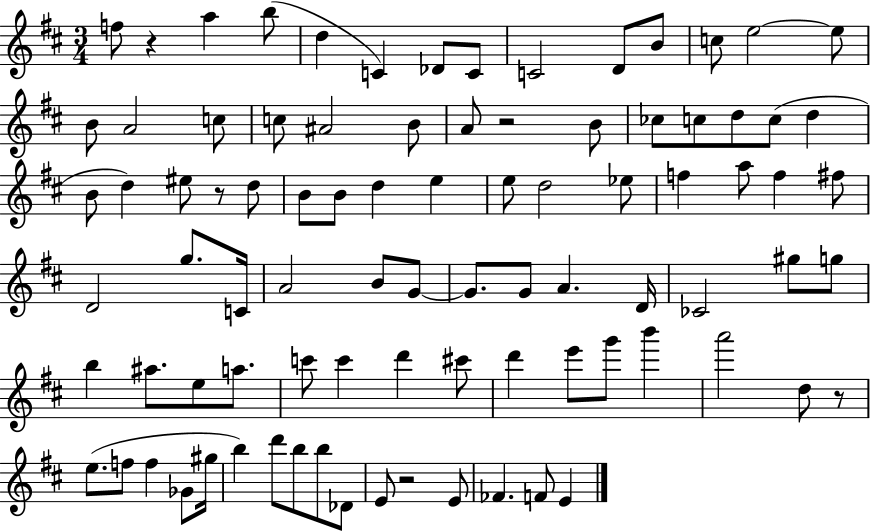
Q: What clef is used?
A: treble